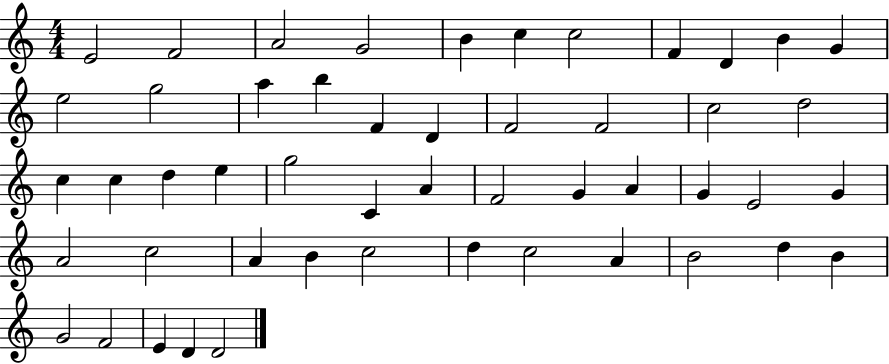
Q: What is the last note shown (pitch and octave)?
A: D4